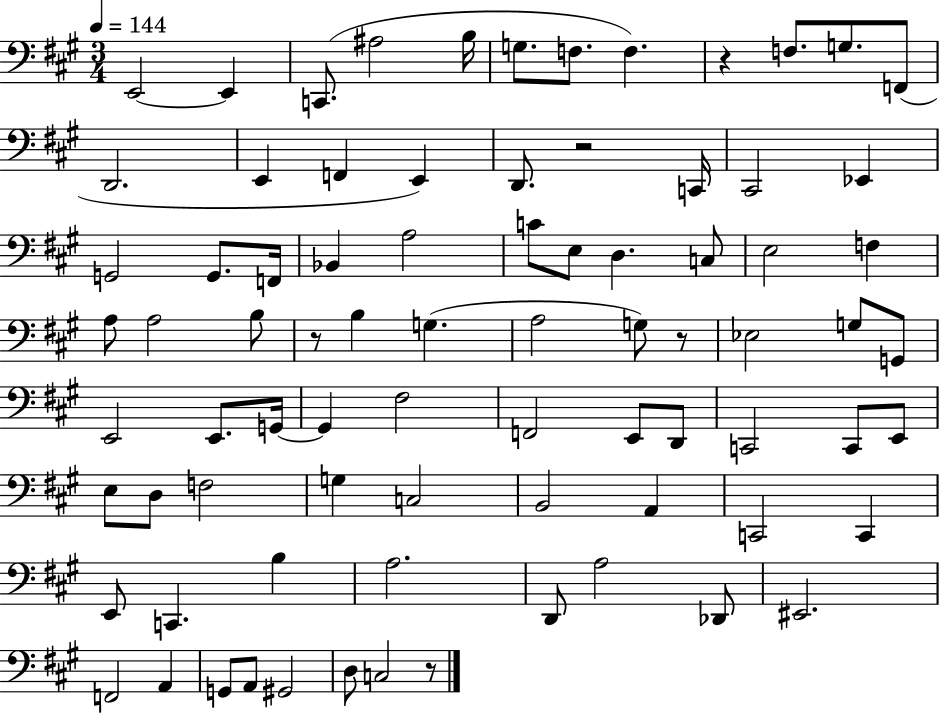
E2/h E2/q C2/e. A#3/h B3/s G3/e. F3/e. F3/q. R/q F3/e. G3/e. F2/e D2/h. E2/q F2/q E2/q D2/e. R/h C2/s C#2/h Eb2/q G2/h G2/e. F2/s Bb2/q A3/h C4/e E3/e D3/q. C3/e E3/h F3/q A3/e A3/h B3/e R/e B3/q G3/q. A3/h G3/e R/e Eb3/h G3/e G2/e E2/h E2/e. G2/s G2/q F#3/h F2/h E2/e D2/e C2/h C2/e E2/e E3/e D3/e F3/h G3/q C3/h B2/h A2/q C2/h C2/q E2/e C2/q. B3/q A3/h. D2/e A3/h Db2/e E#2/h. F2/h A2/q G2/e A2/e G#2/h D3/e C3/h R/e